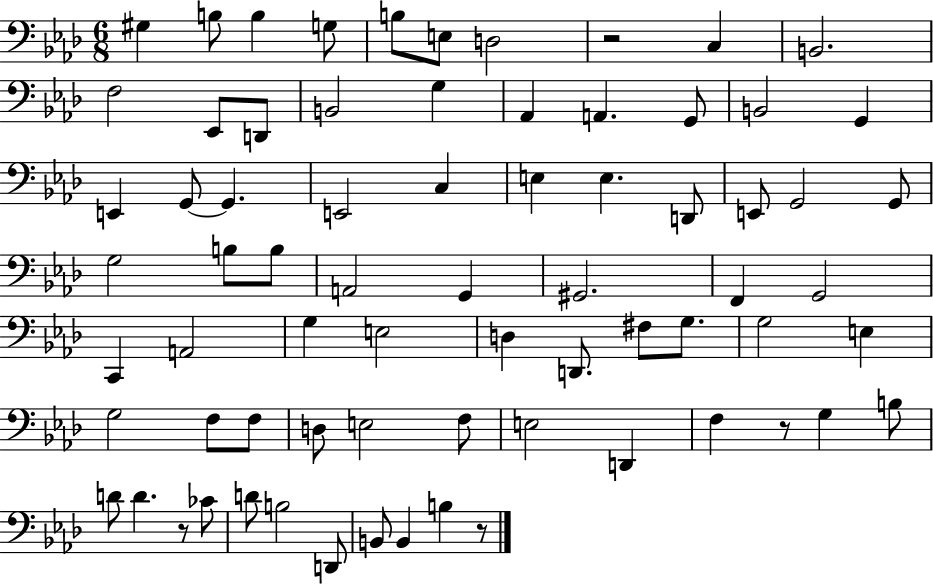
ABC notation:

X:1
T:
M:6/8
L:1/8
K:Ab clef=bass
^G,2 =B, =B,2 =G, | =B, =E, =D,4 | z4 C,2 | =B,,6 |
F,4 E,, =D,, | =B,,4 G,2 | A,,2 =A,,3 G,, | =B,,4 G,,2 |
=E,,2 G,,- G,,3 | =E,,4 C,2 | =E,2 =E,3 =D,, | =E,, G,,4 G,, |
G,4 =B, =B, | =A,,4 G,,2 | ^G,,6 | F,,2 G,,4 |
C,,2 =A,,4 | G,2 =E,4 | =D,2 =D,,3/2 ^F, G,3/2 | G,4 =E,2 |
G,4 F, F, | =D, =E,4 F, | =E,4 =D,,2 | F,2 z G,2 =B, |
=D =D3 z _C | =D =B,4 =D,, | =B,, =B,,2 =B,2 z |]